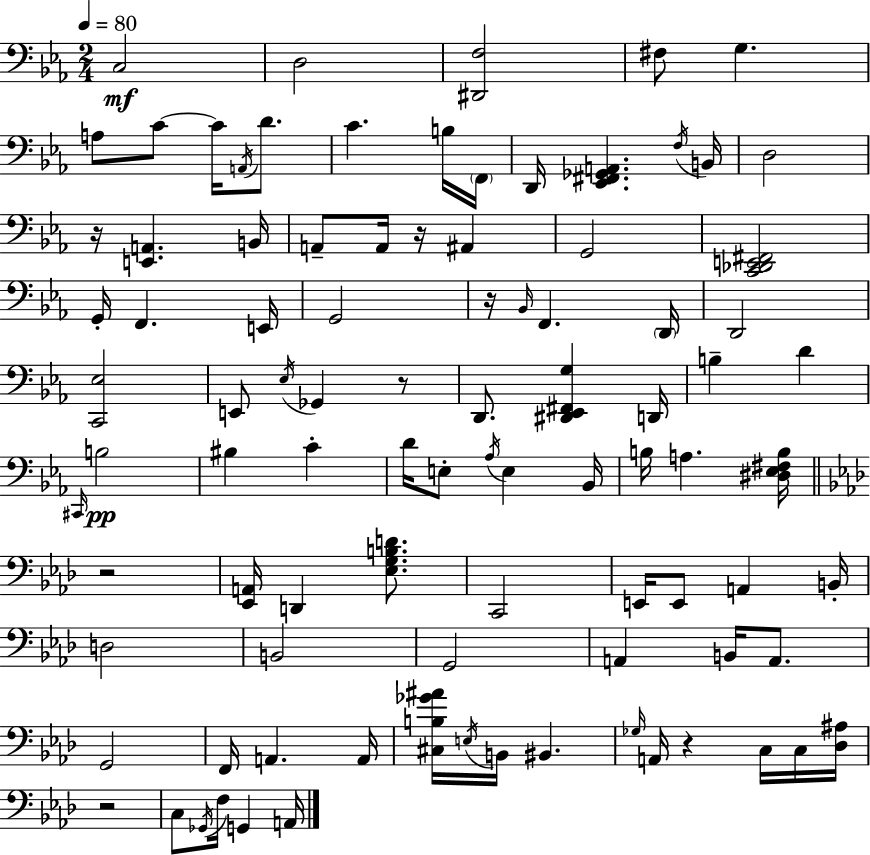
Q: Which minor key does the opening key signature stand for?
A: C minor